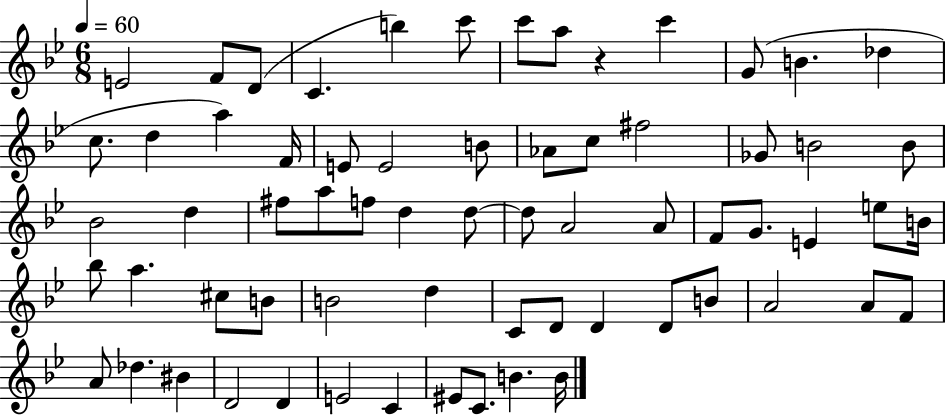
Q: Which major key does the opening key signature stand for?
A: Bb major